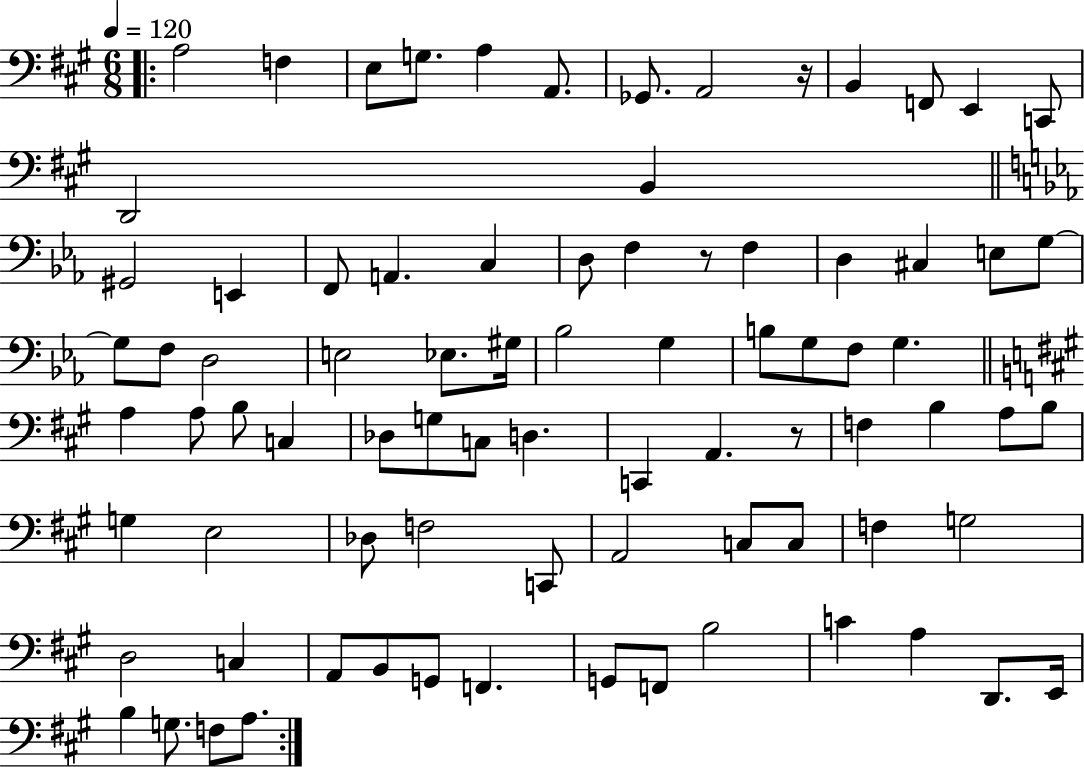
X:1
T:
M:6/8
L:1/8
Q:1/4=120
K:A clef=bass
|: A,4 =F,2 | E, =G,3/2 A,2 A,,3/2 | _G,,3/2 A,,4 z/2 | B,,2 =F,, E,,2 =C,, |
D,,4 B,,2 ||
K:Cm clef=bass
^G,,4 =E,,2 | F,, =A,,3 C,2 | D, F,2 z F,2 | D,2 ^C,2 =E, G,- |
G, F, D,4 | =E,4 _E,3/2 ^G,/2 | B,4 G,2 | =B, G, F, G,3 ||
K:A clef=bass
A,2 A, B, =C,2 | _D, =G, =C, =D,3 | =C,,2 A,,3 z | =F,2 B,2 A, B, |
=G,2 E,4 | _D, =F,4 =C,, | A,,4 =C, =C, | =F,2 =G,4 |
D,4 =C,2 | A,, B,, =G,, =F,,3 | =G,, =F,, B,4 | =C2 A,2 D,,3/2 E,,/2 |
B,2 =G,3/2 =F, A,3/2 :|